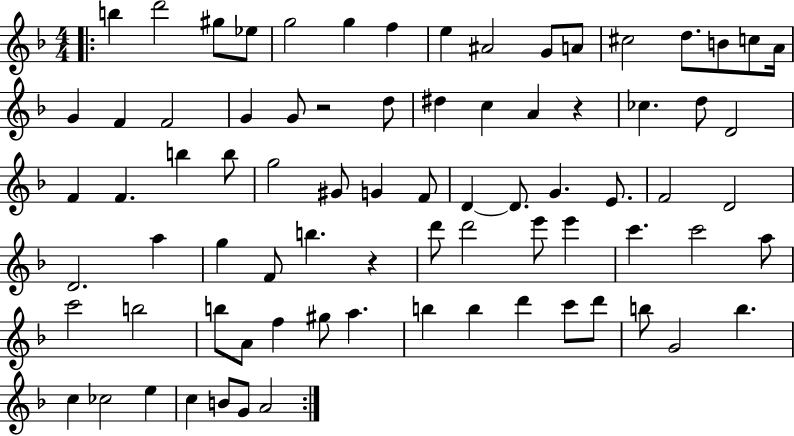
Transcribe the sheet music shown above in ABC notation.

X:1
T:
M:4/4
L:1/8
K:F
|: =b2 d'4 ^g _e | g4 g2 f2 | e2 ^A4 G =A | ^c4 d3/2 =B =c A/2 |
G2 F2 F4 | G2 G z4 d | ^d2 c2 A2 z2 | _c3 d D4 |
F2 F3 =b2 =b | g4 ^G =G2 F | D2- D3/2 G3 E3/2 | F4 D4 |
D6 a2 | g2 F =b3 z2 | d' d'4 e' e'2 | c'3 c'4 a |
c'4 =b4 | =b A f2 ^g a3 | =b2 =b2 d'2 c' d' | =b G4 =b3 |
c2 _c4 e2 | c2 =B G A4 :|